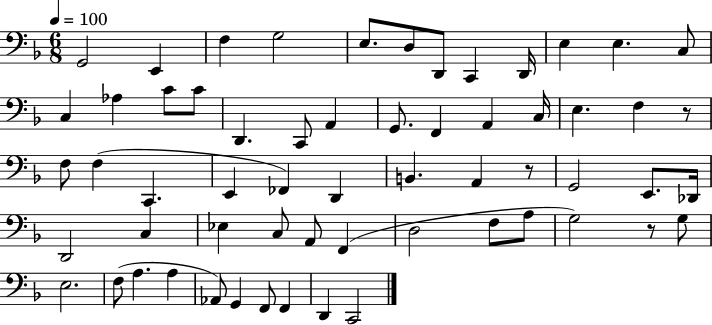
G2/h E2/q F3/q G3/h E3/e. D3/e D2/e C2/q D2/s E3/q E3/q. C3/e C3/q Ab3/q C4/e C4/e D2/q. C2/e A2/q G2/e. F2/q A2/q C3/s E3/q. F3/q R/e F3/e F3/q C2/q. E2/q Fb2/q D2/q B2/q. A2/q R/e G2/h E2/e. Db2/s D2/h C3/q Eb3/q C3/e A2/e F2/q D3/h F3/e A3/e G3/h R/e G3/e E3/h. F3/e A3/q. A3/q Ab2/e G2/q F2/e F2/q D2/q C2/h